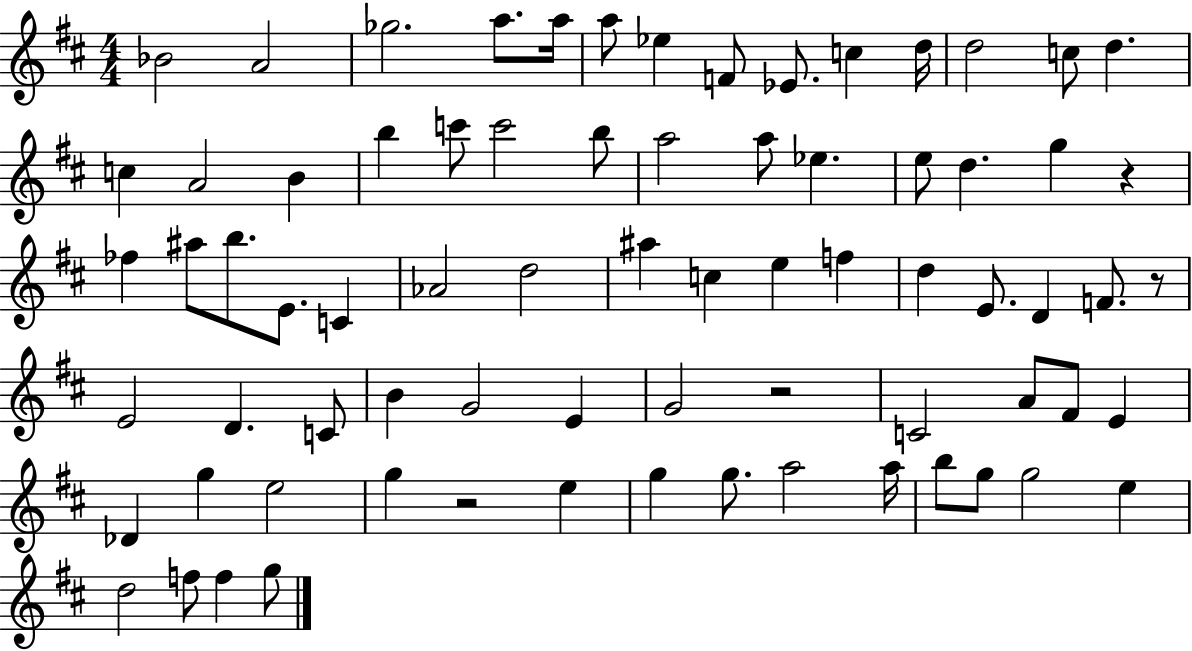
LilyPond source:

{
  \clef treble
  \numericTimeSignature
  \time 4/4
  \key d \major
  bes'2 a'2 | ges''2. a''8. a''16 | a''8 ees''4 f'8 ees'8. c''4 d''16 | d''2 c''8 d''4. | \break c''4 a'2 b'4 | b''4 c'''8 c'''2 b''8 | a''2 a''8 ees''4. | e''8 d''4. g''4 r4 | \break fes''4 ais''8 b''8. e'8. c'4 | aes'2 d''2 | ais''4 c''4 e''4 f''4 | d''4 e'8. d'4 f'8. r8 | \break e'2 d'4. c'8 | b'4 g'2 e'4 | g'2 r2 | c'2 a'8 fis'8 e'4 | \break des'4 g''4 e''2 | g''4 r2 e''4 | g''4 g''8. a''2 a''16 | b''8 g''8 g''2 e''4 | \break d''2 f''8 f''4 g''8 | \bar "|."
}